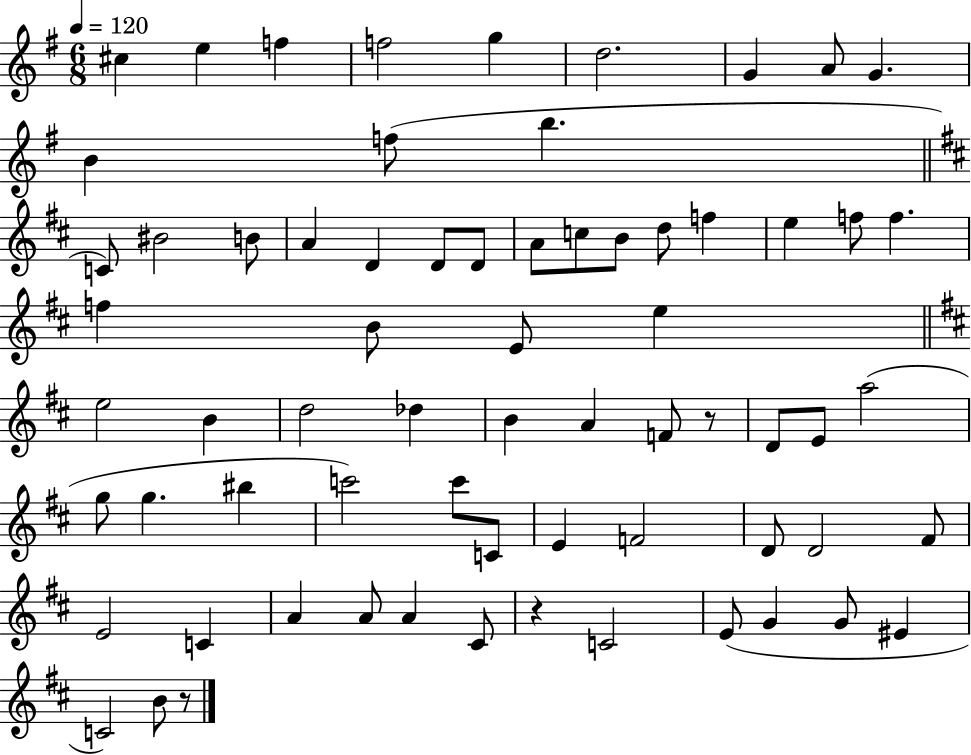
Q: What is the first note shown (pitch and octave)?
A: C#5